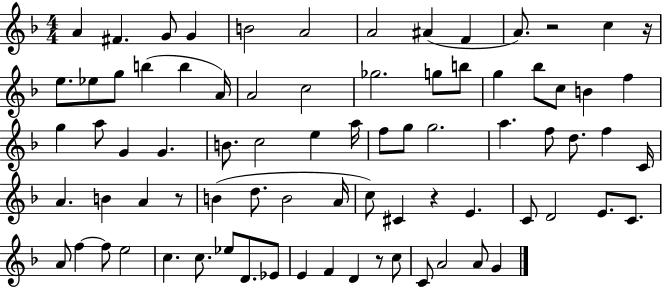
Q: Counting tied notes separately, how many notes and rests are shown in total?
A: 79